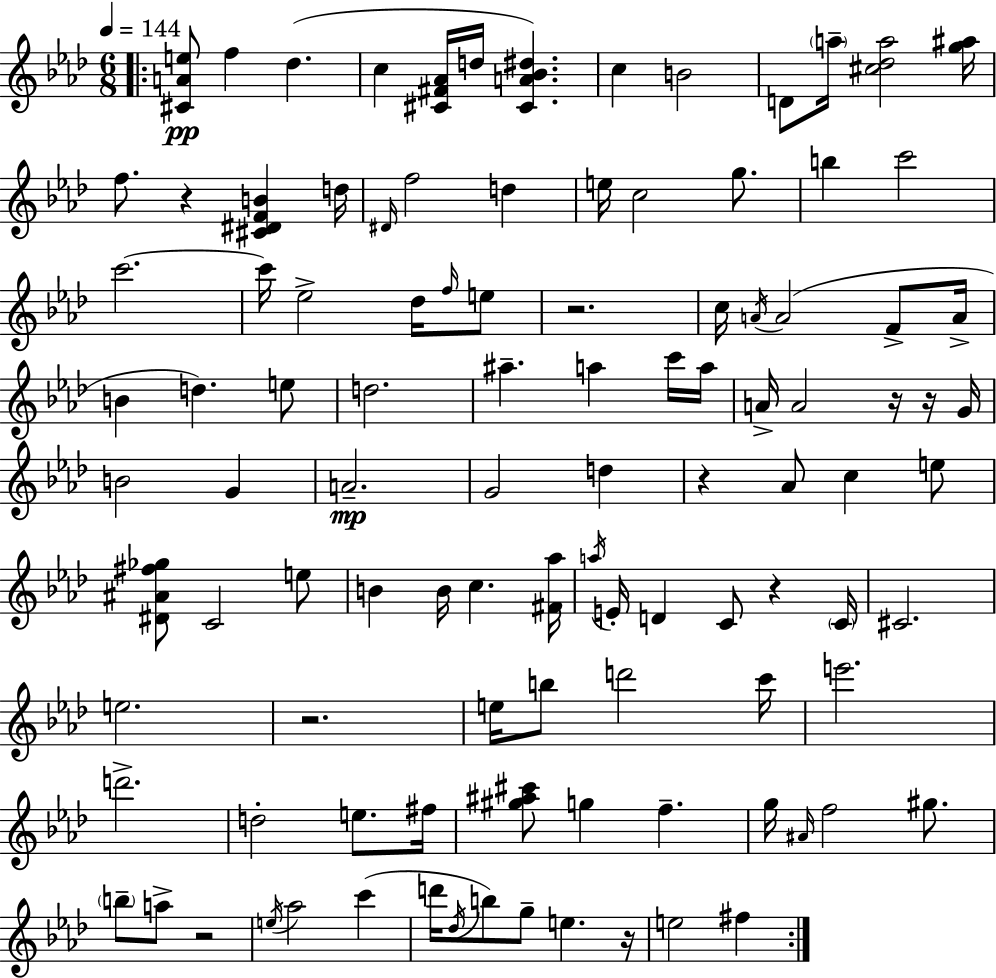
{
  \clef treble
  \numericTimeSignature
  \time 6/8
  \key aes \major
  \tempo 4 = 144
  \repeat volta 2 { \bar ".|:" <cis' a' e''>8\pp f''4 des''4.( | c''4 <cis' fis' aes'>16 d''16 <cis' a' bes' dis''>4.) | c''4 b'2 | d'8 \parenthesize a''16-- <cis'' des'' a''>2 <g'' ais''>16 | \break f''8. r4 <cis' dis' f' b'>4 d''16 | \grace { dis'16 } f''2 d''4 | e''16 c''2 g''8. | b''4 c'''2 | \break c'''2.~ | c'''16 ees''2-> des''16 \grace { f''16 } e''8 | r2. | c''16 \acciaccatura { a'16 } a'2( f'8-> a'16-> | \break b'4 d''4.) e''8 | d''2. | ais''4.-- a''4 c'''16 a''16 | a'16-> a'2 r16 r16 g'16 | \break b'2 g'4 | a'2.--\mp | g'2 d''4 | r4 aes'8 c''4 e''8 | \break <dis' ais' fis'' ges''>8 c'2 e''8 | b'4 b'16 c''4. <fis' aes''>16 | \acciaccatura { a''16 } e'16-. d'4 c'8 r4 \parenthesize c'16 | cis'2. | \break e''2. | r2. | e''16 b''8 d'''2 c'''16 | e'''2. | \break d'''2.-> | d''2-. e''8. fis''16 | <gis'' ais'' cis'''>8 g''4 f''4.-- | g''16 \grace { ais'16 } f''2 gis''8. | \break \parenthesize b''8-- a''8-> r2 | \acciaccatura { e''16 } aes''2 c'''4( | d'''16 \acciaccatura { des''16 }) b''8 g''8-- e''4. r16 | e''2 fis''4 | \break }
}